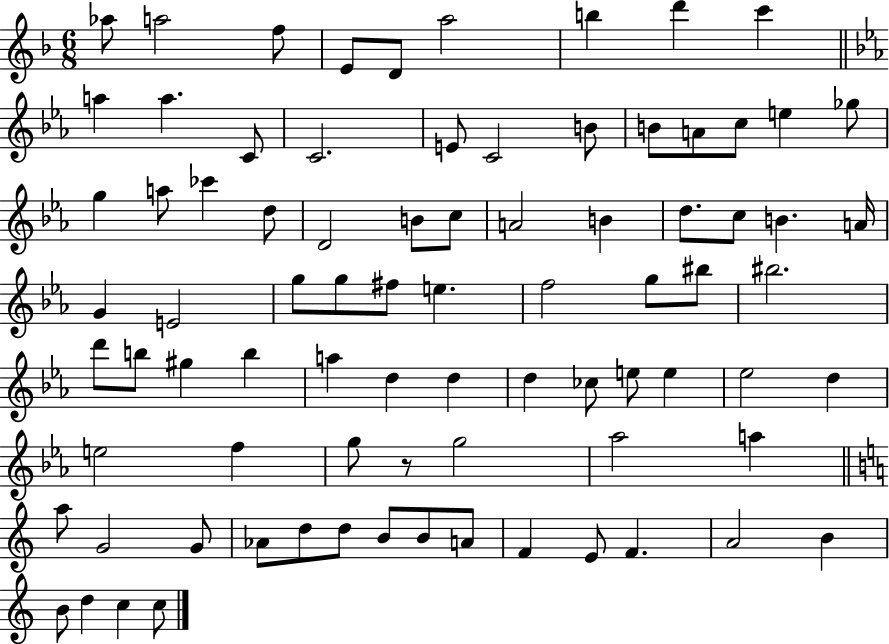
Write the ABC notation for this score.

X:1
T:
M:6/8
L:1/8
K:F
_a =a4 f | E D a4 | =b2 d'2 c'2 ||
K:Eb
=a2 =a3 C | C6 | =E C4 =B | =B =A c =e2 _g |
g2 =a _c'2 d | D4 =B c | =A4 =B2 | d3/2 c =B3 =A/2 |
G2 =E4 | g g ^f =e3 | f4 g ^b | ^b6 |
d' =b ^g2 =b2 | =a2 d2 d2 | d2 _c =e =e2 | e4 d2 |
=e4 f2 | g z g4 | a4 =a2 ||
K:C
a G4 G | _A d d B B =A | F2 E F3 | A4 B2 |
B d2 c2 c |]